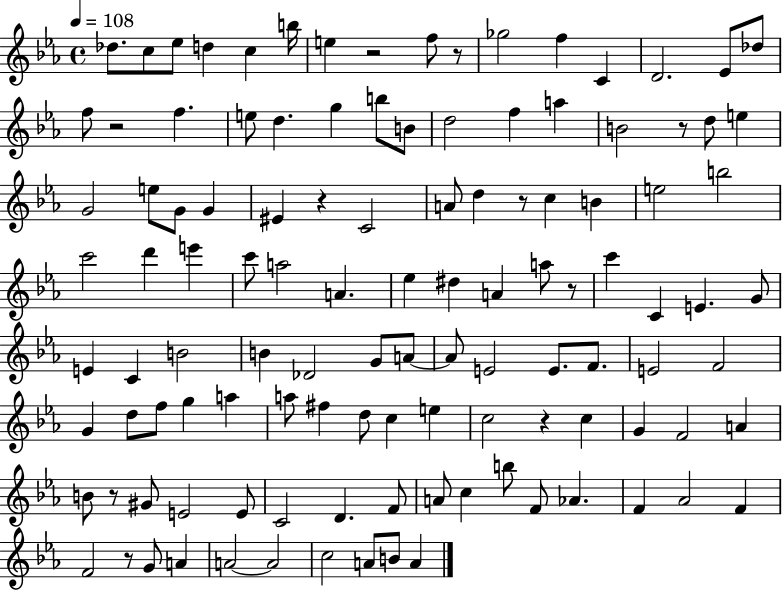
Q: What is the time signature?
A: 4/4